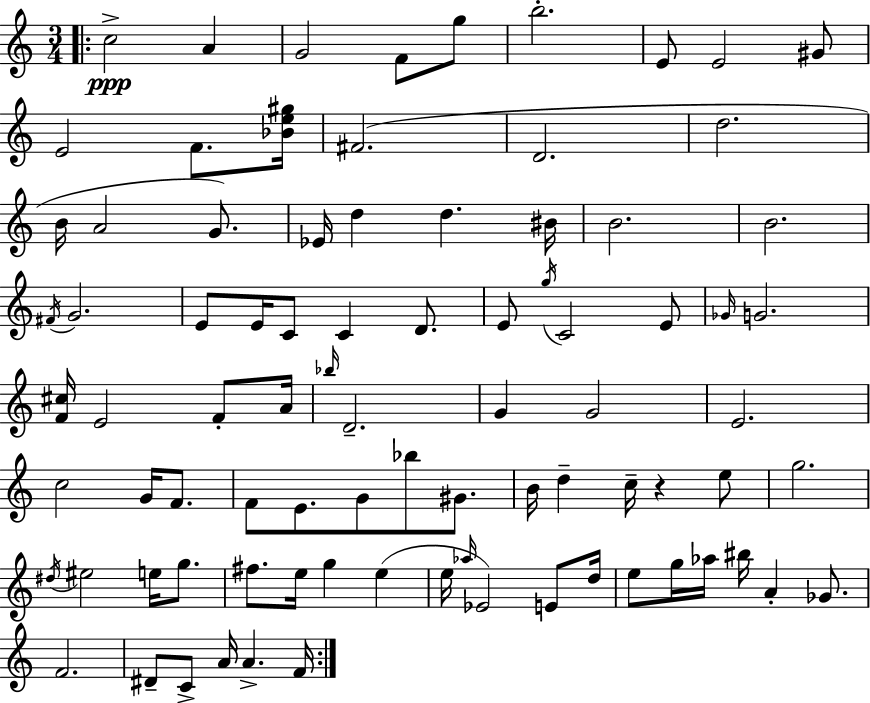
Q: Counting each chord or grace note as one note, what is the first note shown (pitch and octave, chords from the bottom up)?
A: C5